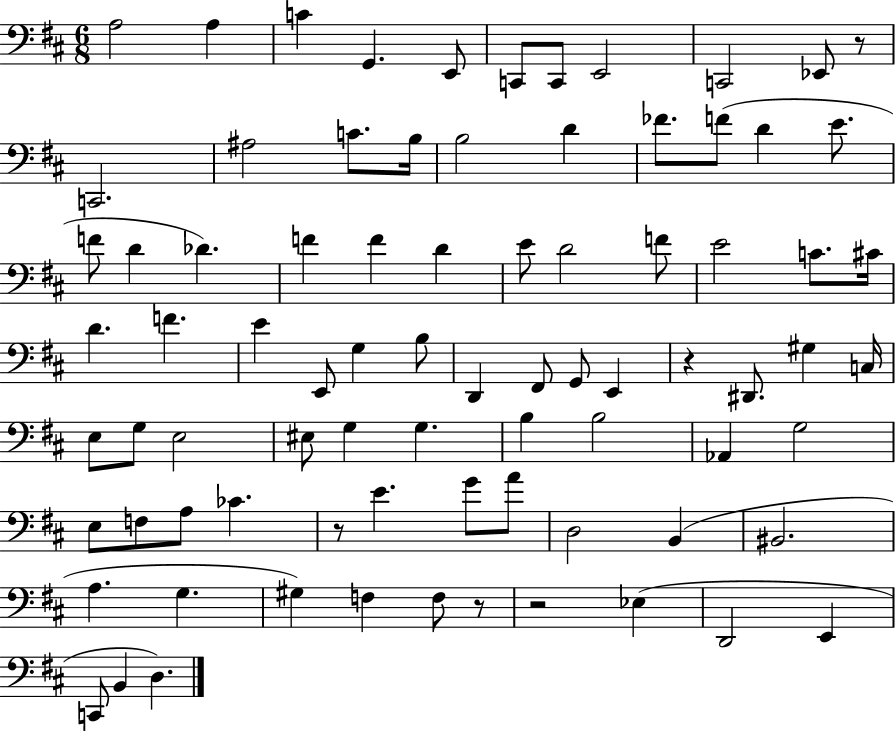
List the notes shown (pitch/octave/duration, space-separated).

A3/h A3/q C4/q G2/q. E2/e C2/e C2/e E2/h C2/h Eb2/e R/e C2/h. A#3/h C4/e. B3/s B3/h D4/q Fb4/e. F4/e D4/q E4/e. F4/e D4/q Db4/q. F4/q F4/q D4/q E4/e D4/h F4/e E4/h C4/e. C#4/s D4/q. F4/q. E4/q E2/e G3/q B3/e D2/q F#2/e G2/e E2/q R/q D#2/e. G#3/q C3/s E3/e G3/e E3/h E#3/e G3/q G3/q. B3/q B3/h Ab2/q G3/h E3/e F3/e A3/e Cb4/q. R/e E4/q. G4/e A4/e D3/h B2/q B#2/h. A3/q. G3/q. G#3/q F3/q F3/e R/e R/h Eb3/q D2/h E2/q C2/e B2/q D3/q.